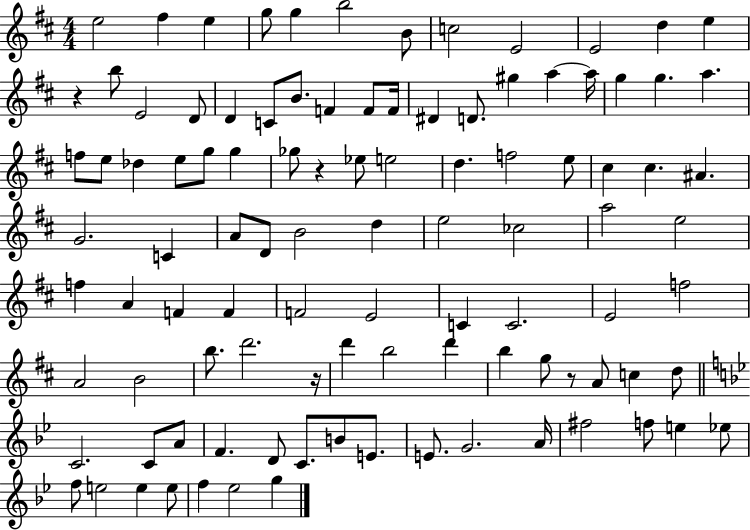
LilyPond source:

{
  \clef treble
  \numericTimeSignature
  \time 4/4
  \key d \major
  e''2 fis''4 e''4 | g''8 g''4 b''2 b'8 | c''2 e'2 | e'2 d''4 e''4 | \break r4 b''8 e'2 d'8 | d'4 c'8 b'8. f'4 f'8 f'16 | dis'4 d'8. gis''4 a''4~ a''16 | g''4 g''4. a''4. | \break f''8 e''8 des''4 e''8 g''8 g''4 | ges''8 r4 ees''8 e''2 | d''4. f''2 e''8 | cis''4 cis''4. ais'4. | \break g'2. c'4 | a'8 d'8 b'2 d''4 | e''2 ces''2 | a''2 e''2 | \break f''4 a'4 f'4 f'4 | f'2 e'2 | c'4 c'2. | e'2 f''2 | \break a'2 b'2 | b''8. d'''2. r16 | d'''4 b''2 d'''4 | b''4 g''8 r8 a'8 c''4 d''8 | \break \bar "||" \break \key bes \major c'2. c'8 a'8 | f'4. d'8 c'8. b'8 e'8. | e'8. g'2. a'16 | fis''2 f''8 e''4 ees''8 | \break f''8 e''2 e''4 e''8 | f''4 ees''2 g''4 | \bar "|."
}